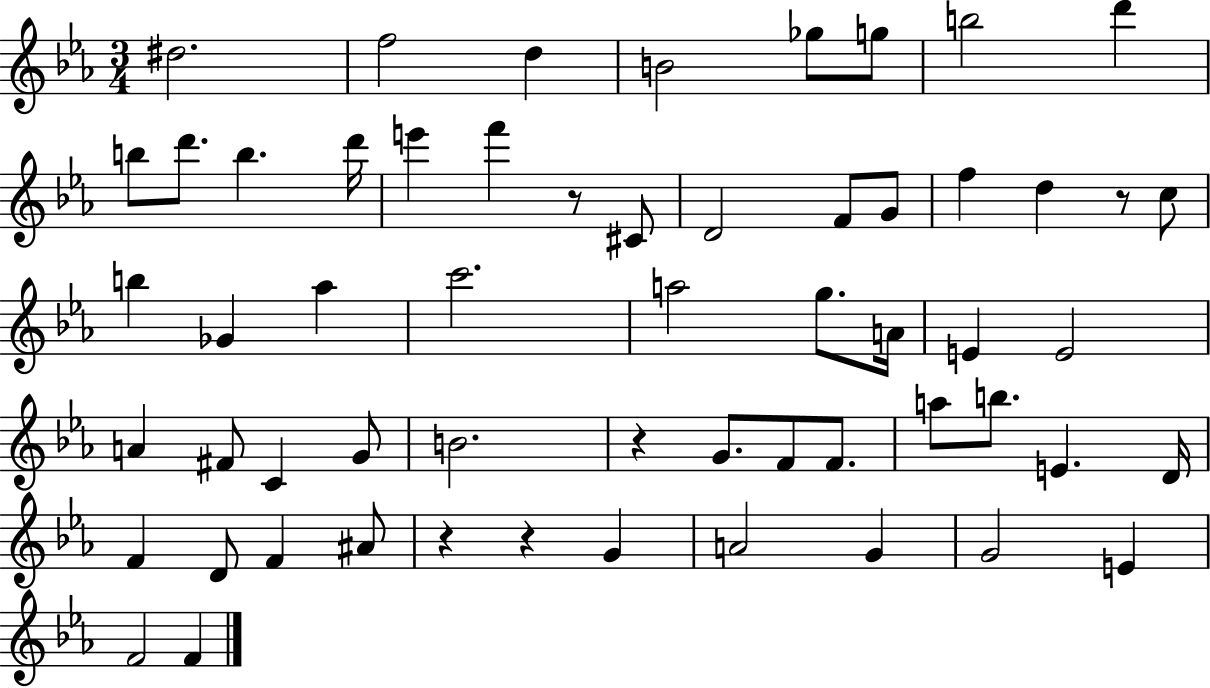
D#5/h. F5/h D5/q B4/h Gb5/e G5/e B5/h D6/q B5/e D6/e. B5/q. D6/s E6/q F6/q R/e C#4/e D4/h F4/e G4/e F5/q D5/q R/e C5/e B5/q Gb4/q Ab5/q C6/h. A5/h G5/e. A4/s E4/q E4/h A4/q F#4/e C4/q G4/e B4/h. R/q G4/e. F4/e F4/e. A5/e B5/e. E4/q. D4/s F4/q D4/e F4/q A#4/e R/q R/q G4/q A4/h G4/q G4/h E4/q F4/h F4/q